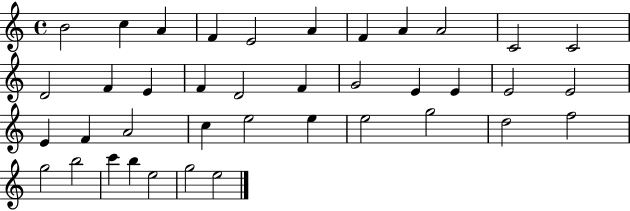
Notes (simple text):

B4/h C5/q A4/q F4/q E4/h A4/q F4/q A4/q A4/h C4/h C4/h D4/h F4/q E4/q F4/q D4/h F4/q G4/h E4/q E4/q E4/h E4/h E4/q F4/q A4/h C5/q E5/h E5/q E5/h G5/h D5/h F5/h G5/h B5/h C6/q B5/q E5/h G5/h E5/h